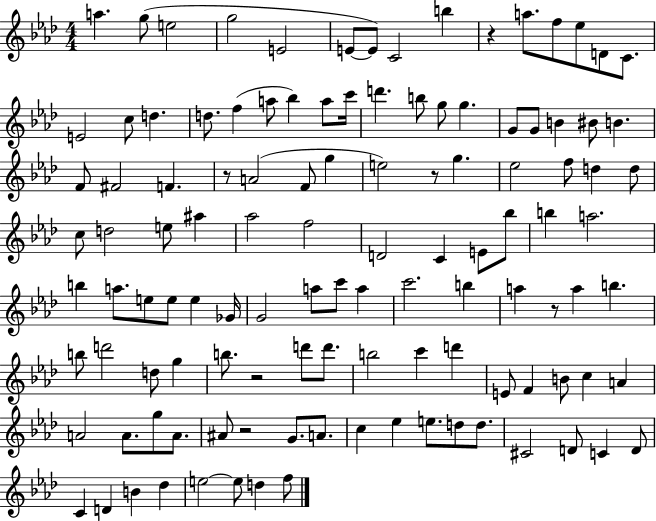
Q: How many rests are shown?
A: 6